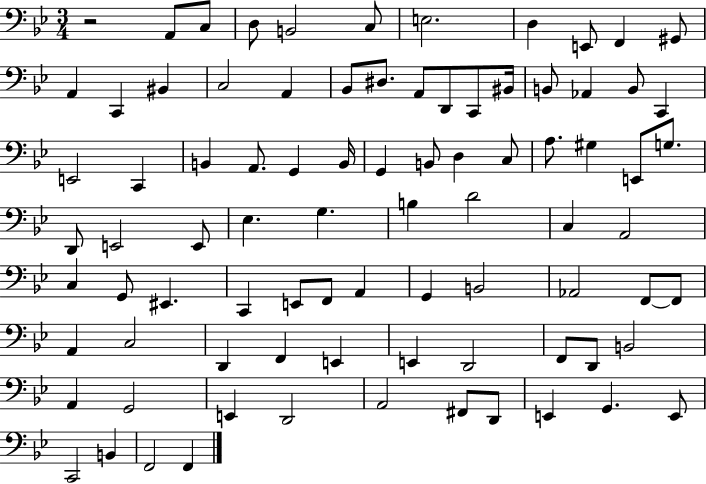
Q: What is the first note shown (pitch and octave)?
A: A2